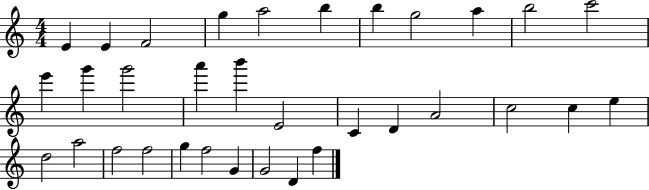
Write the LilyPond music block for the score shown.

{
  \clef treble
  \numericTimeSignature
  \time 4/4
  \key c \major
  e'4 e'4 f'2 | g''4 a''2 b''4 | b''4 g''2 a''4 | b''2 c'''2 | \break e'''4 g'''4 g'''2 | a'''4 b'''4 e'2 | c'4 d'4 a'2 | c''2 c''4 e''4 | \break d''2 a''2 | f''2 f''2 | g''4 f''2 g'4 | g'2 d'4 f''4 | \break \bar "|."
}